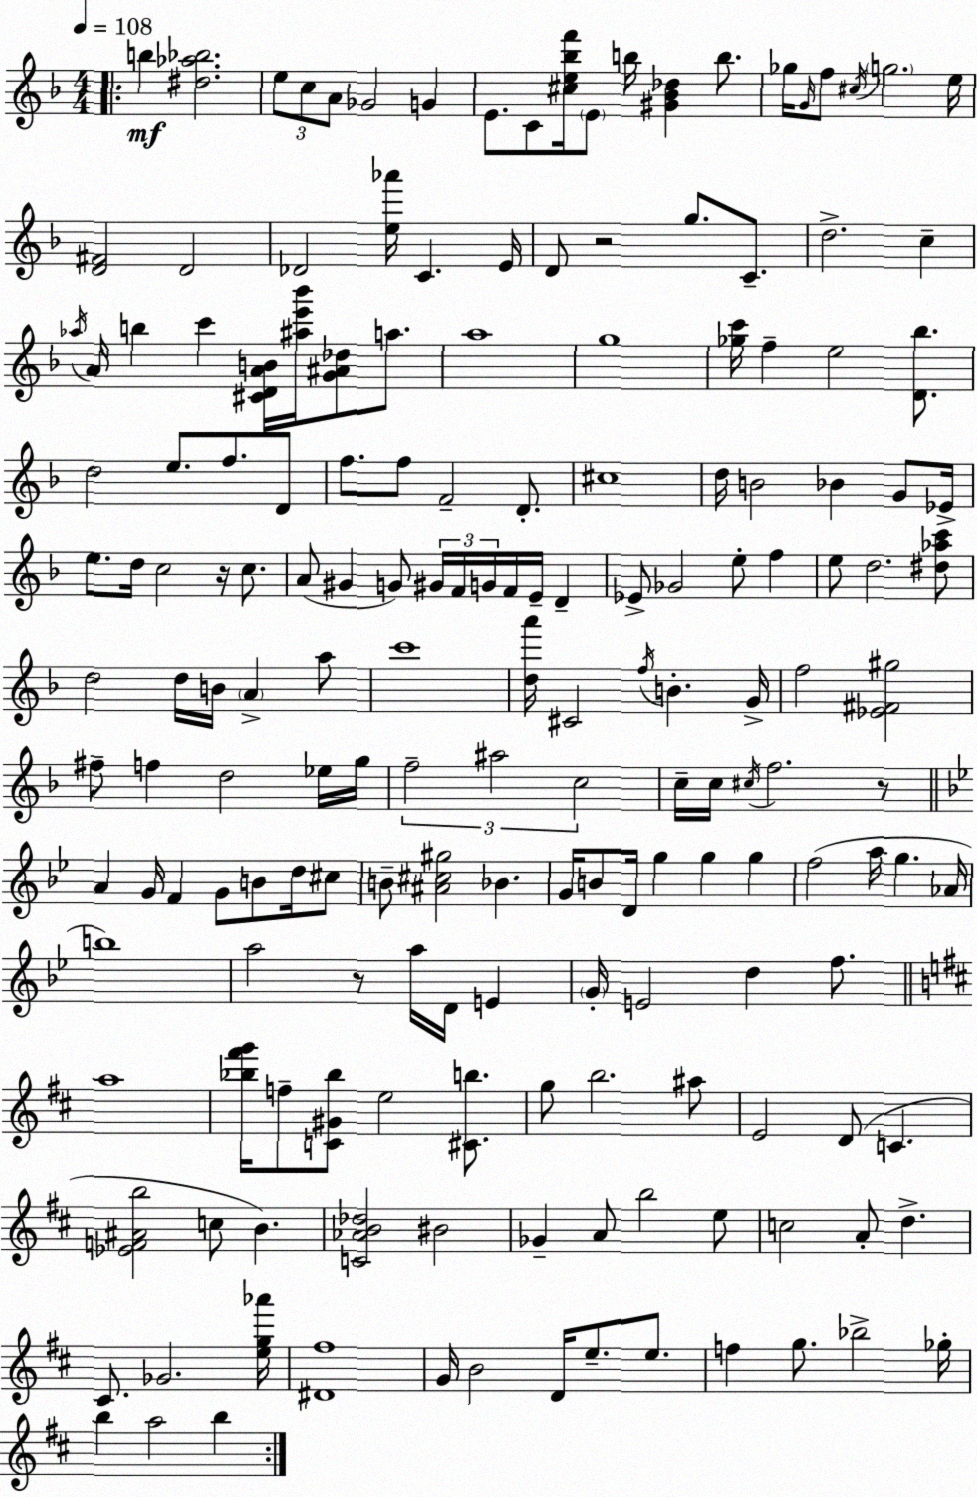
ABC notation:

X:1
T:
M:4/4
L:1/8
Q:1/4=108
K:Dm
|: !mf!=b2 [^d_a_b]6 | (3e c A _G4 =G2 | E3/2 C [^cebf']/2 E =b/2 [^G_B_d]2 =b3/2 | _g/2 {=G/2} f {/^c/2} =g6 e/2 |
[D^F]4 D4 | _D4 [e_a']/2 C3 E/2 | D z4 g3/2 !tenuto!C3/2 | !accent!d6 !tenuto!c2 |
{/_a/2} =A/2 =b2 c'2 [^CD=A=B]/2 [^ae'_b']/2 [G^A_d] =a3/2 | a8 | g8 | [_gc']/2 !tenuto!f2 e4 [Db]3/2 |
d4 e3/2 f3/2 D | f3/2 f !tenuto!F4 .D3/2 | ^c8 | d/2 =B4 _B2 G !accent!_E/2 |
e3/2 d/2 c4 z/2 c3/2 | (A ^G2 =G) (3^G/2 F/2 =G/2 F/2 !tenuto!E/2 !tenuto!D2 | !accent!_E _G4 .=e f2 | e d6 [^d_ac'] |
d4 d/2 =B/2 !accent!A2 a | c'8 | [da']/2 ^C4 {/f/2} .=B3 !accent!G/2 | f4 [_E^F^g]4 |
!tenuto!^f =f2 d4 _e/2 g/2 | (3!tenuto!f4 ^a4 c4 | !tenuto!c/2 c/2 {/^c/2} f6 z ||
K:Gm
A2 G/2 F2 G =B d/2 ^c | !tenuto!=B [^A^c^g]4 _B3 | G/2 =B D/2 g2 g2 g2 | (f4 a/2 g3 _A/2 |
=b8) | a4 z a/2 D/2 =E2 | .G/2 =E4 d2 f3/2 ||
K:D
a8 | [_bf'g']/2 !tenuto!=f [=C^G_b] e4 [^C=b]3/2 | g b6 ^a | E4 (D =C3 |
[_E=F^Ab]4 =c B3) | [=C_AB_d]4 ^B4 | !tenuto!_G2 A b4 e | =c4 .A !accent!d3 |
C3/2 _G6 [e=g_a']/2 | [^Df]8 | G/2 B4 D/2 !tenuto!e3/2 e3/2 | =f2 g3/2 !accent!_b4 ._g/2 |
b2 a4 b2 :|